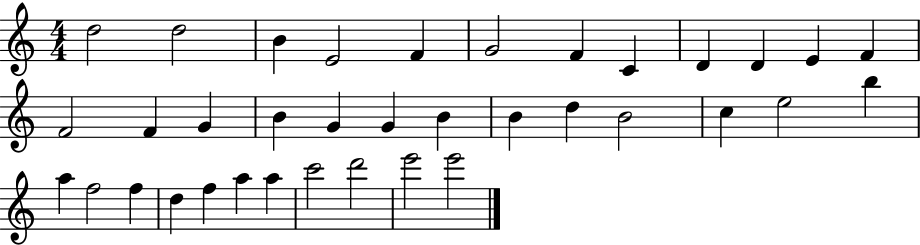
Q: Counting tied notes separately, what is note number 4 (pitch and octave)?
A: E4